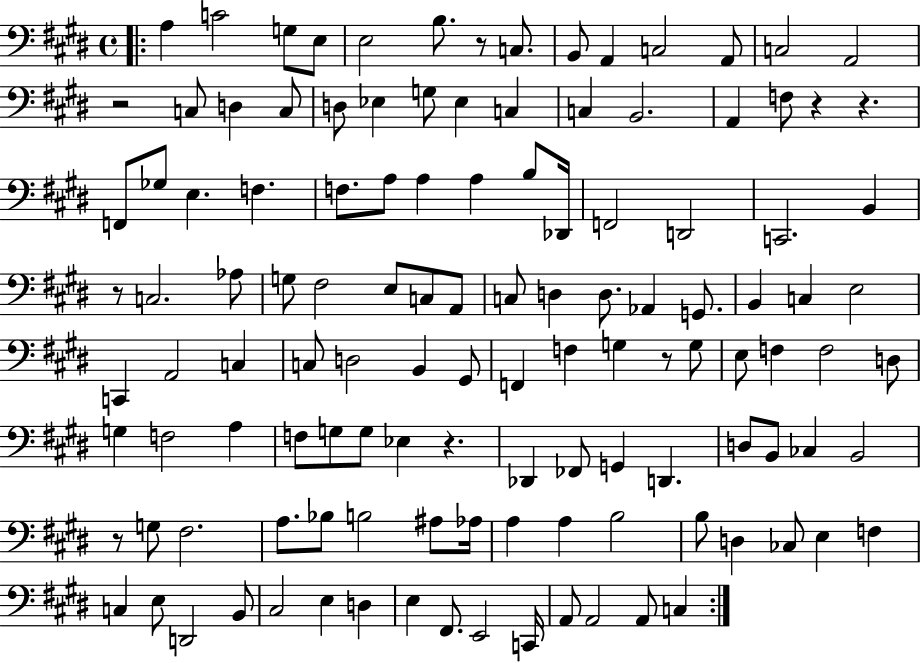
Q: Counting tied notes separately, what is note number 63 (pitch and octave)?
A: F3